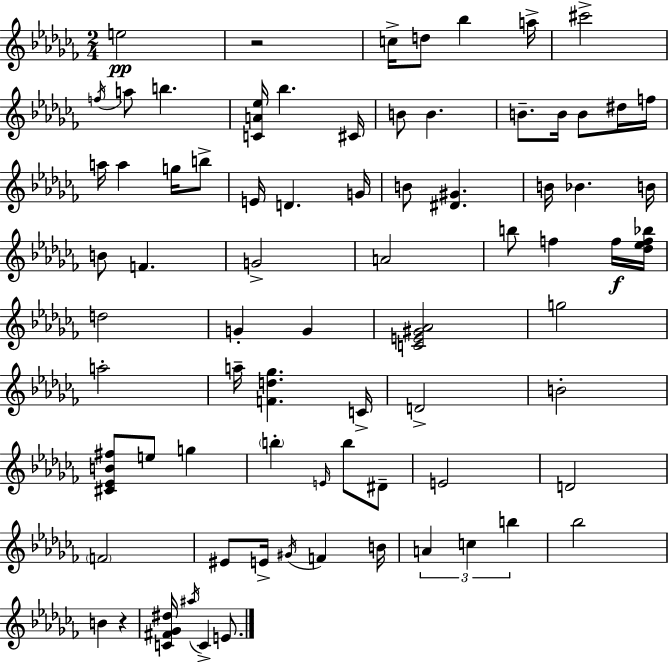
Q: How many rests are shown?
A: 2